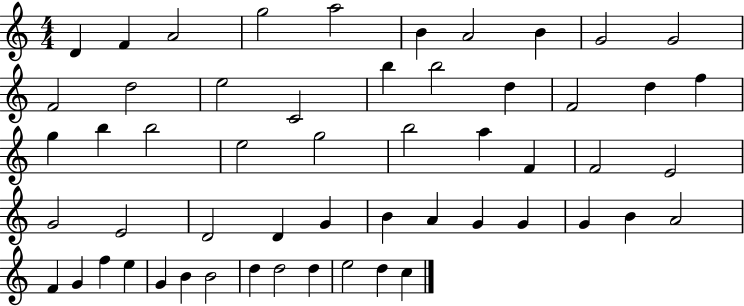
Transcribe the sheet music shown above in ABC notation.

X:1
T:
M:4/4
L:1/8
K:C
D2 F2 A4 | g4 a4 | B2 A4 B2 | G4 G4 |
F4 d4 | e4 C4 | b2 b4 d2 | F4 d2 f2 |
g2 b2 b4 | e4 g4 | b4 a2 F2 | F4 E4 |
G4 E4 | D4 D2 G2 | B2 A2 G2 G2 | G2 B2 A4 |
F2 G2 f2 e2 | G2 B2 B4 | d2 d4 d2 | e4 d2 c2 |]